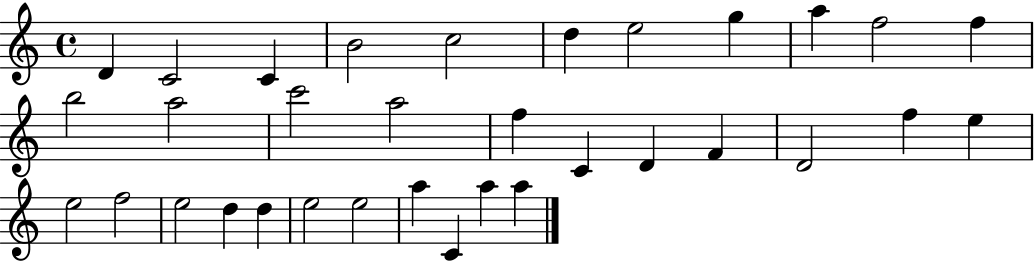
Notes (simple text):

D4/q C4/h C4/q B4/h C5/h D5/q E5/h G5/q A5/q F5/h F5/q B5/h A5/h C6/h A5/h F5/q C4/q D4/q F4/q D4/h F5/q E5/q E5/h F5/h E5/h D5/q D5/q E5/h E5/h A5/q C4/q A5/q A5/q